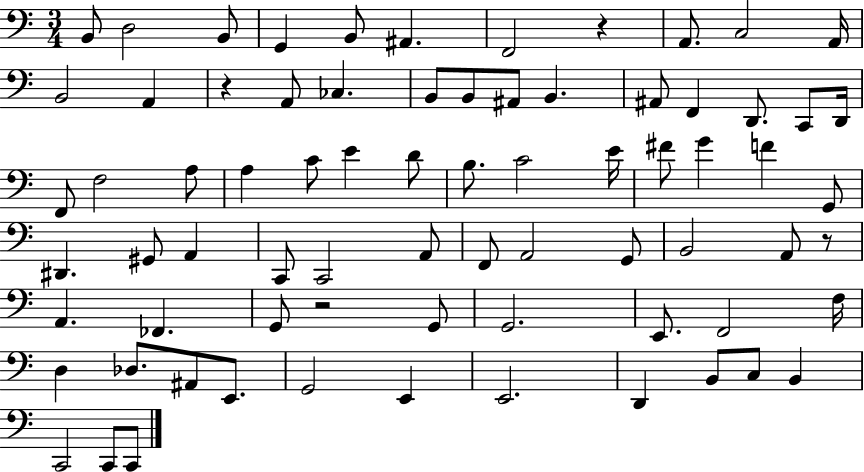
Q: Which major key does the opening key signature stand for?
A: C major